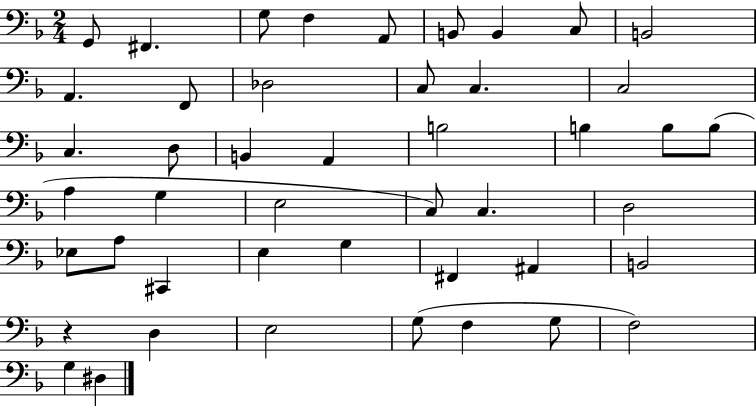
G2/e F#2/q. G3/e F3/q A2/e B2/e B2/q C3/e B2/h A2/q. F2/e Db3/h C3/e C3/q. C3/h C3/q. D3/e B2/q A2/q B3/h B3/q B3/e B3/e A3/q G3/q E3/h C3/e C3/q. D3/h Eb3/e A3/e C#2/q E3/q G3/q F#2/q A#2/q B2/h R/q D3/q E3/h G3/e F3/q G3/e F3/h G3/q D#3/q